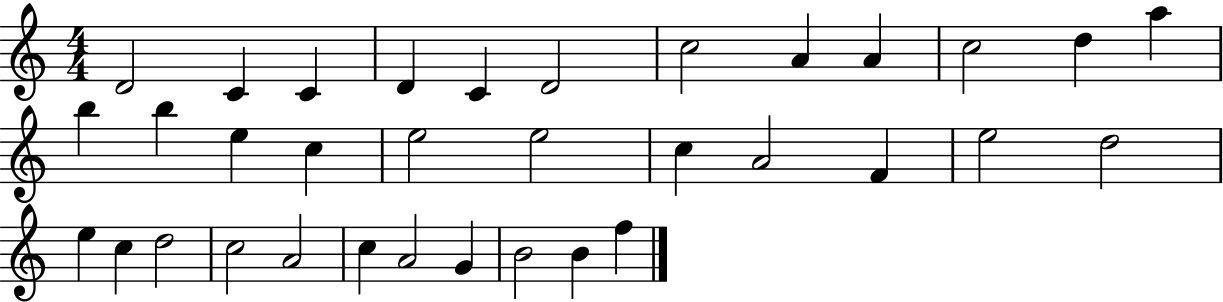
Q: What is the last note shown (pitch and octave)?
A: F5